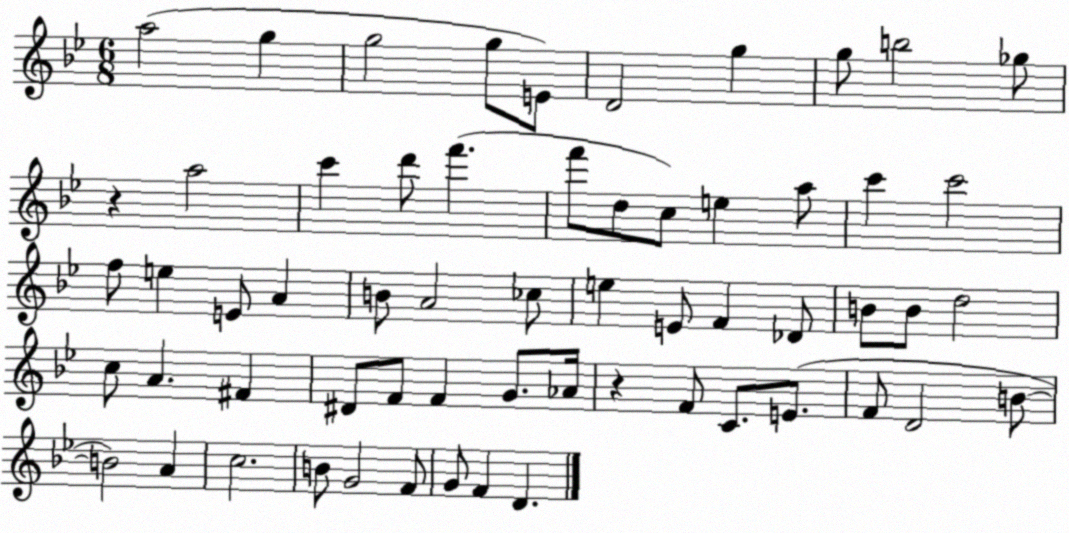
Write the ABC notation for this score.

X:1
T:
M:6/8
L:1/8
K:Bb
(a4 g2 | g4 g =E) | D4 g2 | g =b4 _g |
z2 a4 | c'2 d' (f'3 | f' d c) =e2 a | c'2 c'4 |
f =e2 =E A2 | =B A4 _c | =e2 =E F2 _D | =B =B d4 |
c A3 ^F2 | ^D F F2 G3/2 _A/2 | z2 F C3/2 (=E3/2 | F D4 =B- |
=B4) A2 | c6 | =B G4 F | G F2 D3 |]